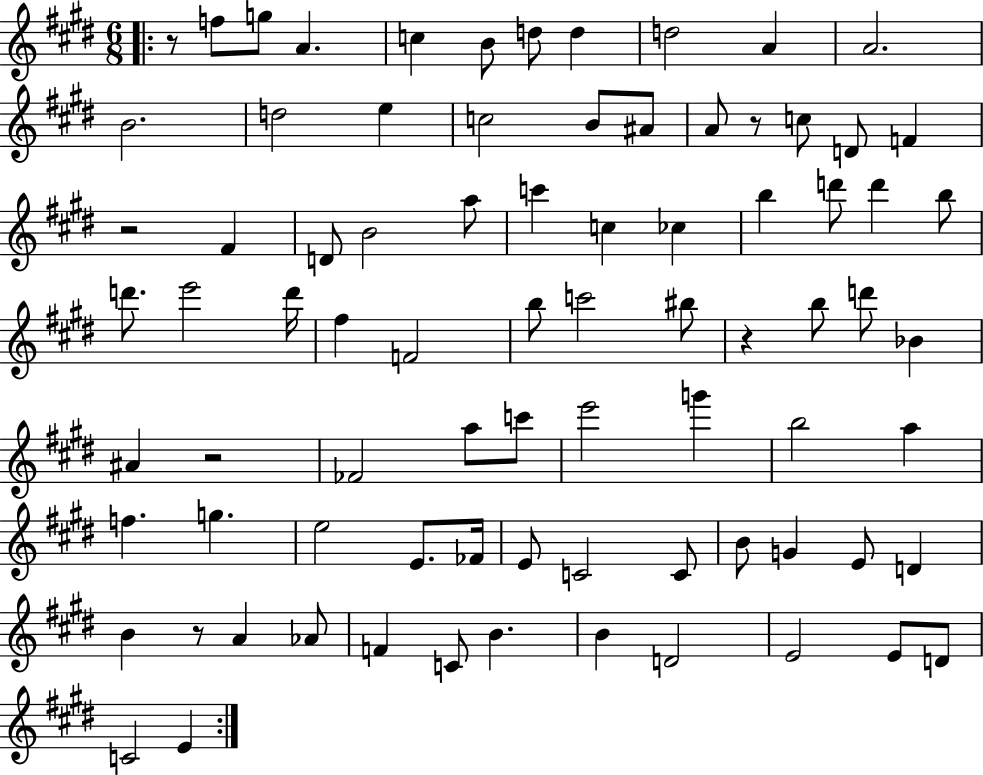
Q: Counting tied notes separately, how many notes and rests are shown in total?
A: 81